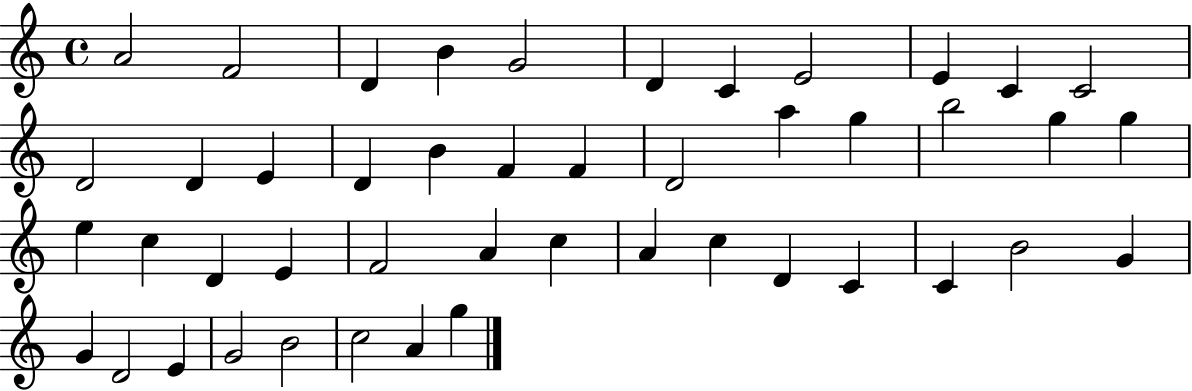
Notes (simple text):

A4/h F4/h D4/q B4/q G4/h D4/q C4/q E4/h E4/q C4/q C4/h D4/h D4/q E4/q D4/q B4/q F4/q F4/q D4/h A5/q G5/q B5/h G5/q G5/q E5/q C5/q D4/q E4/q F4/h A4/q C5/q A4/q C5/q D4/q C4/q C4/q B4/h G4/q G4/q D4/h E4/q G4/h B4/h C5/h A4/q G5/q